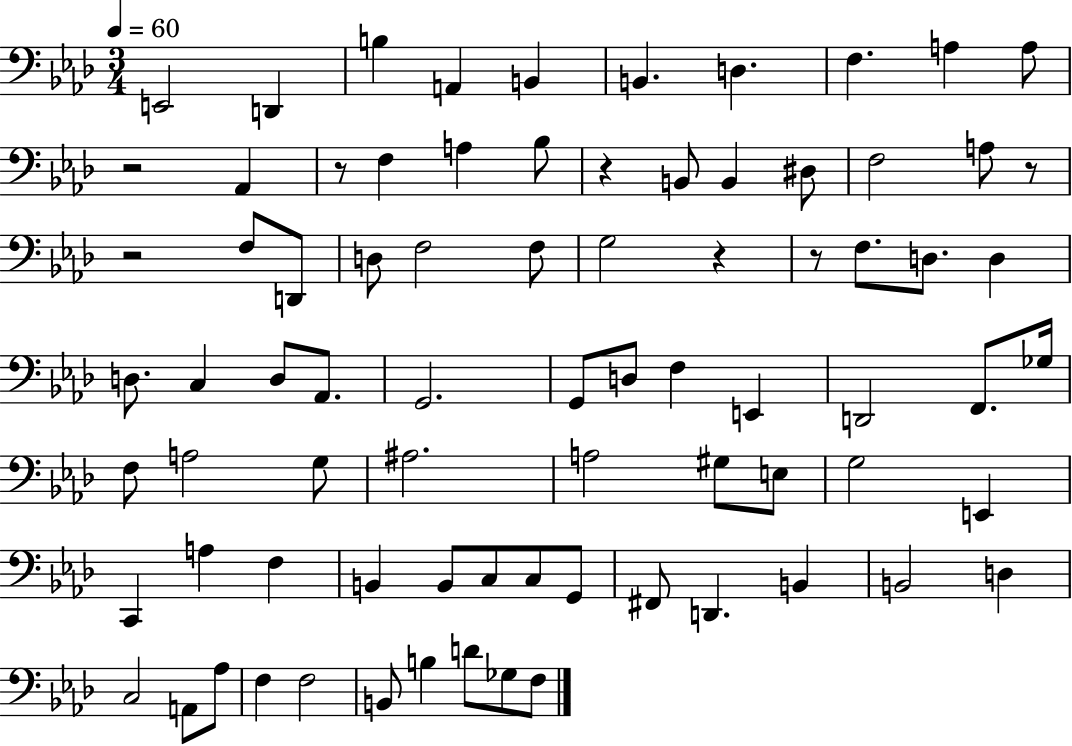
E2/h D2/q B3/q A2/q B2/q B2/q. D3/q. F3/q. A3/q A3/e R/h Ab2/q R/e F3/q A3/q Bb3/e R/q B2/e B2/q D#3/e F3/h A3/e R/e R/h F3/e D2/e D3/e F3/h F3/e G3/h R/q R/e F3/e. D3/e. D3/q D3/e. C3/q D3/e Ab2/e. G2/h. G2/e D3/e F3/q E2/q D2/h F2/e. Gb3/s F3/e A3/h G3/e A#3/h. A3/h G#3/e E3/e G3/h E2/q C2/q A3/q F3/q B2/q B2/e C3/e C3/e G2/e F#2/e D2/q. B2/q B2/h D3/q C3/h A2/e Ab3/e F3/q F3/h B2/e B3/q D4/e Gb3/e F3/e